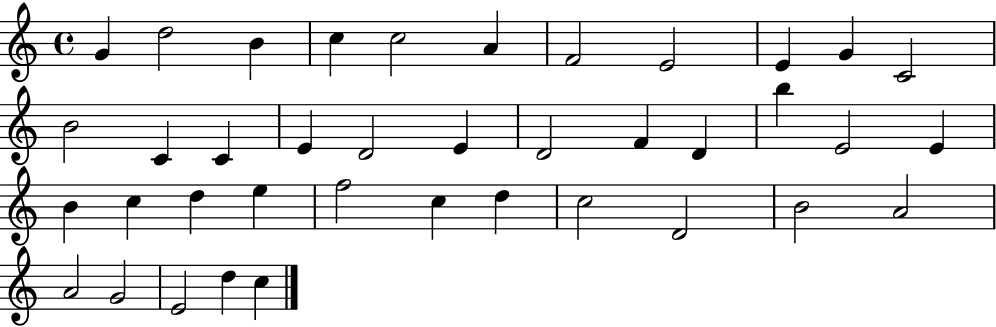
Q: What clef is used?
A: treble